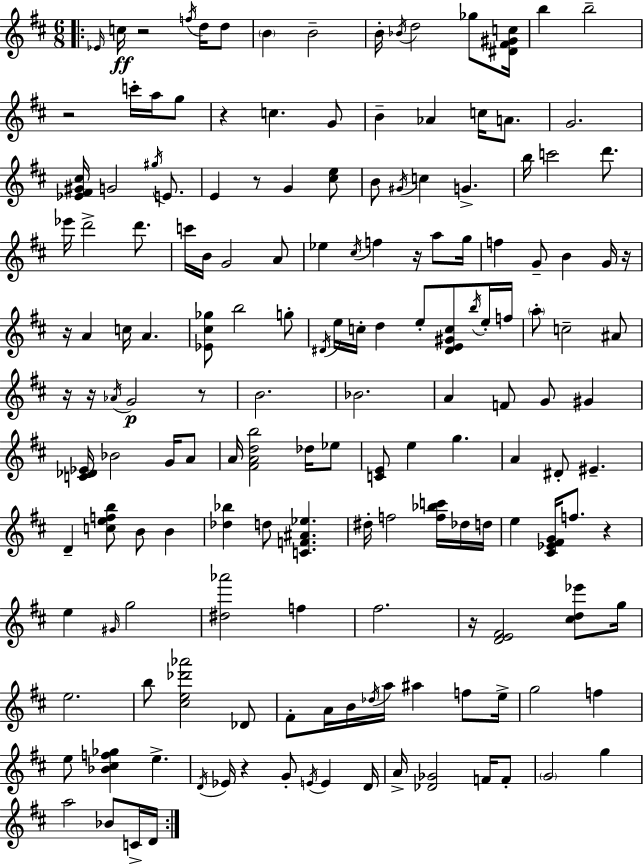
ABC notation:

X:1
T:
M:6/8
L:1/8
K:D
|: {_E/2} !ff!=c/2 z4 {/=f/2} d/2 d | B2 !tenuto!B4 | .B/2 {/_B/2} d4 _g [^DF^G=c]/2 | b2 !tenuto!b4 |
z4 .=c'/2 a/2 g | z2 =c3 G | !tenuto!B2 _A2 =c/2 =A3/2 | G6 |
[_EF^Gc]/2 =G4 {/^g/2} =E3/2 | E2 z G2 [ce] | B {/^G/2} =c2 !accent!=G3 | b/2 =c'4 d'3/2 |
_e'/2 !accent!d'4 d'3/2 | =c'/2 B/2 G4 A | _e2 {/c/2} =f2 z/2 a g/2 | =f2 !tenuto!G B2 G/2 z/2 |
z/2 A2 =c/2 A3 | [_Ec_g] b4 .=g | {/^D/2} e/2 .=c/2 =d2 .e [^DE^G=c] {/b/2} .e/2 =f/2 | .a !tenuto!=c4 ^A |
z/2 z/2 {/_A/2} !p!G4 z | B6 | _B6 | A2 =F G ^G2 |
[=C_D_E]/2 _B4 G/2 A | A/2 [FAdb]4 _d/2 _e | [=CE] e2 g3 | A2 .^D !tenuto!^E3 |
!tenuto!D2 [=ce=fb] B B2 | [_d_b]2 =d [=C=F^A_e]3 | .^d/2 =f4 [=f_b=c']/2 _d/2 =d/2 | e2 [C_EFG]/2 =f3/2 z2 |
e2 {^G/2} =g4 | [^d_a']4 =f2 | f6 | z/2 [DEF]4 [cd_e'] g/2 |
e6 | b [ce_d'_a']4 _D | .F A/2 B/2 {/_d/2} a/2 ^a2 =f !accent!e/2 | g4 =f2 |
e [_Bc=f_g]2 !accent!e3 | {/D/2} _E/2 z2 .G {/=E/2} =E2 D/2 | !accent!A/2 [_D_G]4 =F/2 .=F | G4 g2 |
a4 _B !accent!=C/2 D/2 :|